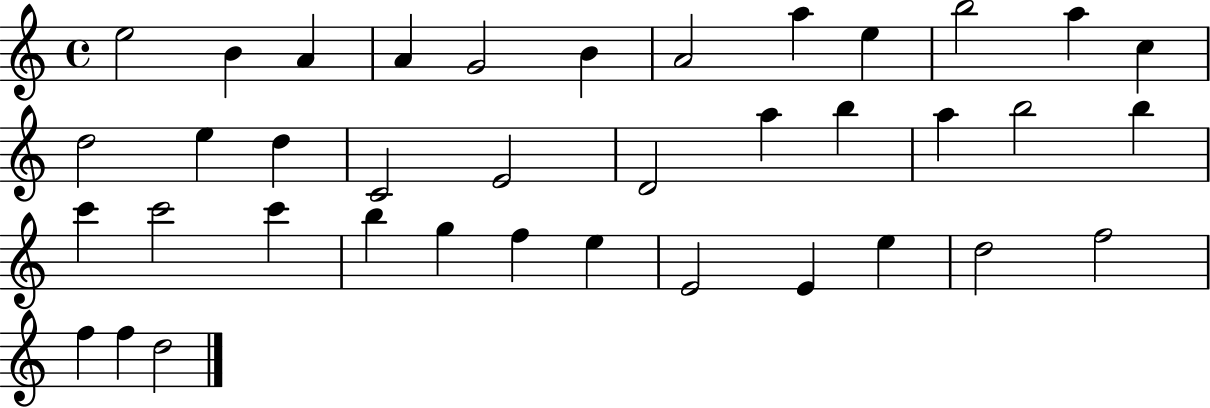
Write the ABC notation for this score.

X:1
T:
M:C
L:1/8
K:C
e4 B2 A2 | A2 G4 B2 | A4 a2 e2 | b4 a2 c2 |
d4 e2 d2 | C4 E4 | D4 a2 b2 | a2 b4 b2 |
c'2 c'4 c'2 | b2 g2 f2 e2 | E4 E2 e2 | d4 f4 |
f2 f2 d4 |]